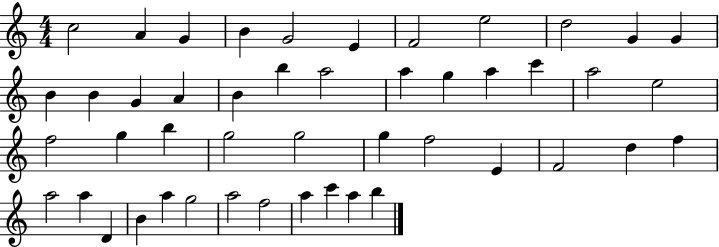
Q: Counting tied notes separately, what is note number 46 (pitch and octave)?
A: A5